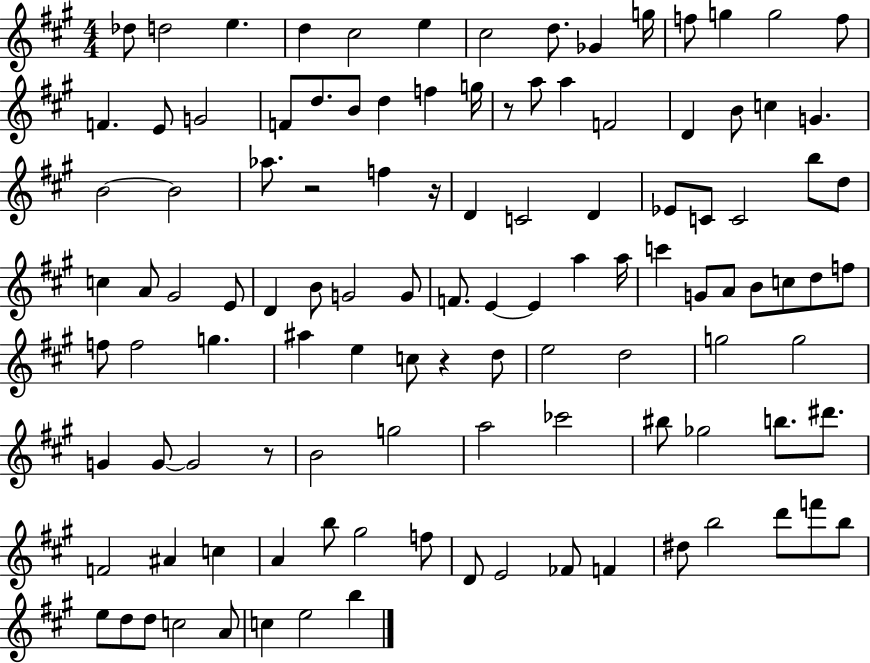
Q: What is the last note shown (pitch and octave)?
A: B5